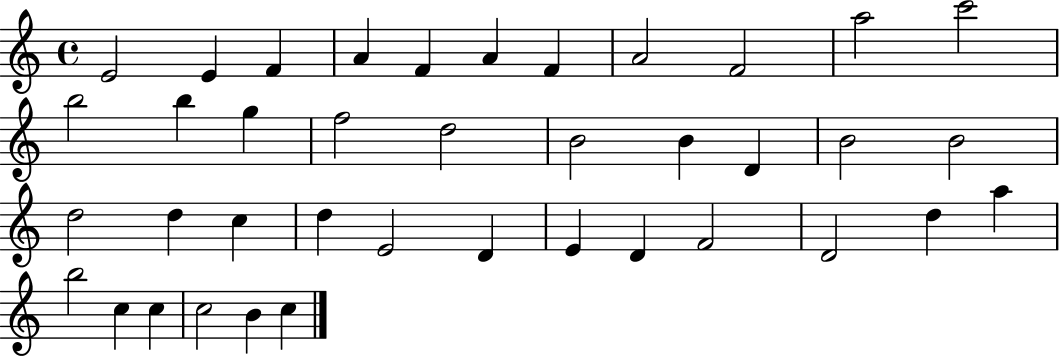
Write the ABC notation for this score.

X:1
T:
M:C
L:1/8
K:C
E4 E2 F2 | A2 F2 A2 F2 | A4 F4 | a4 c'4 |
b4 b2 g2 | f4 d4 | B4 B2 D2 | B4 B4 |
d4 d2 c2 | d2 E4 D2 | E2 D2 F4 | D4 d2 a2 |
b4 c2 c2 | c4 B2 c2 |]